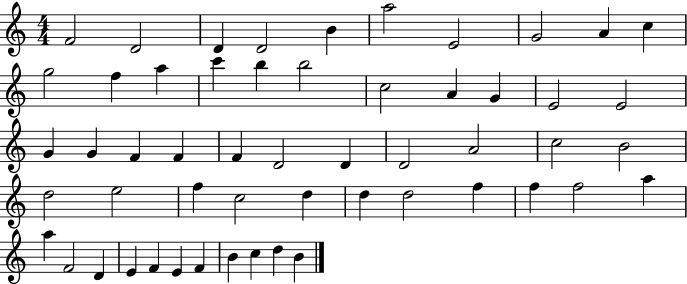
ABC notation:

X:1
T:
M:4/4
L:1/8
K:C
F4 D4 | D2 D4 B2 | a4 E4 | G4 A2 c2 |
g4 f2 a2 | c'2 b2 b4 | c4 A2 G2 | E4 E4 |
G2 G2 F2 F2 | F2 D4 D2 | D4 A4 | c4 B4 |
d4 e4 | f2 c4 d2 | d2 d4 f2 | f2 f4 a2 |
a2 F4 D2 | E2 F2 E2 F2 | B2 c2 d2 B2 |]